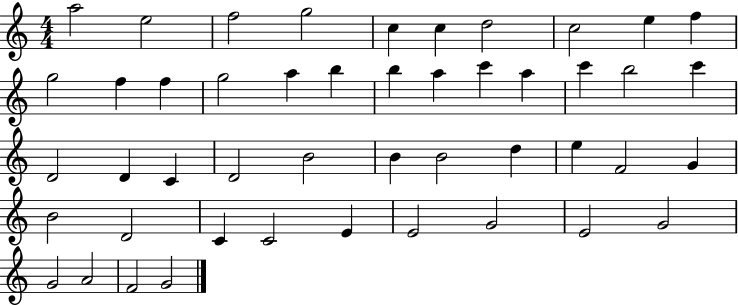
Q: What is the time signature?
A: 4/4